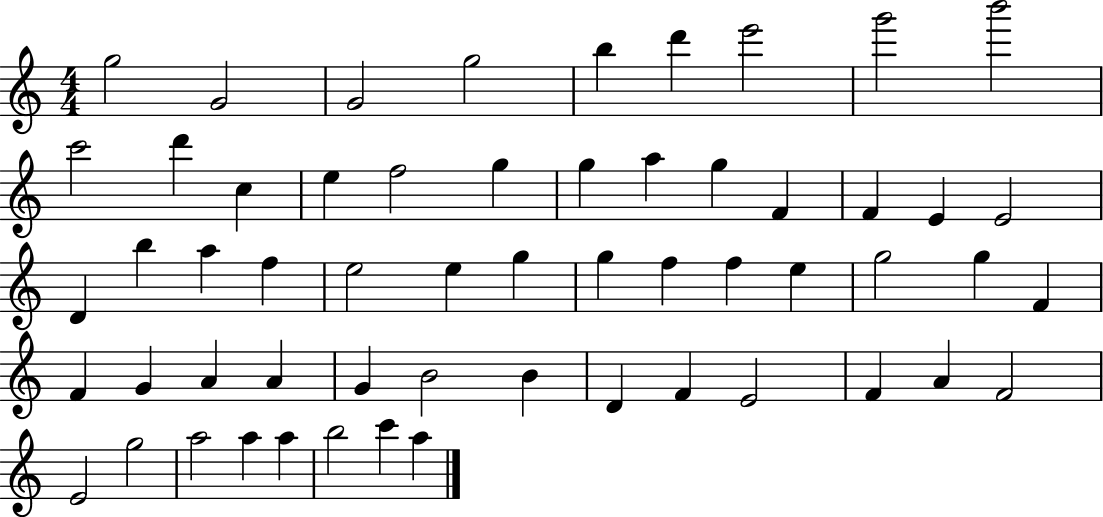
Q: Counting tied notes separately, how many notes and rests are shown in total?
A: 57